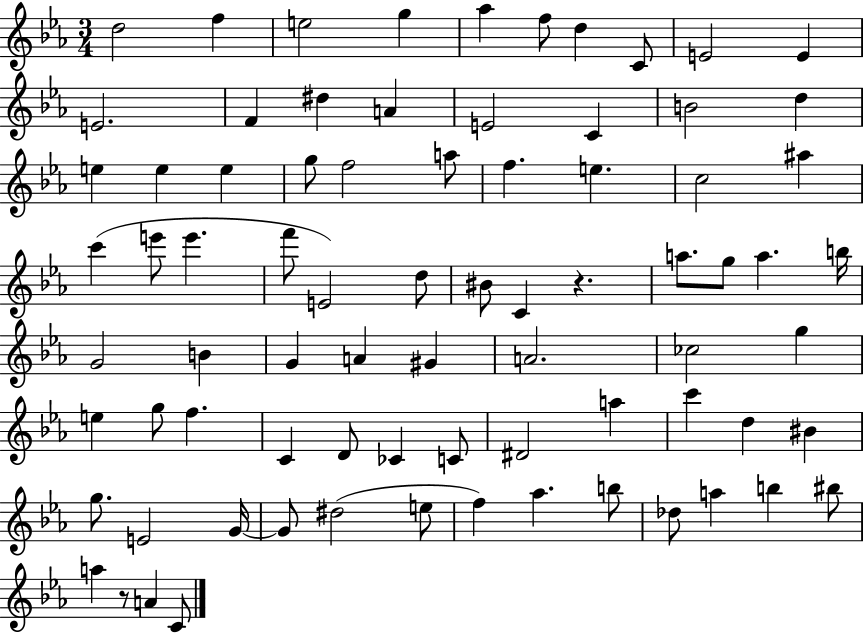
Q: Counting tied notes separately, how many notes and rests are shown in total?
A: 78